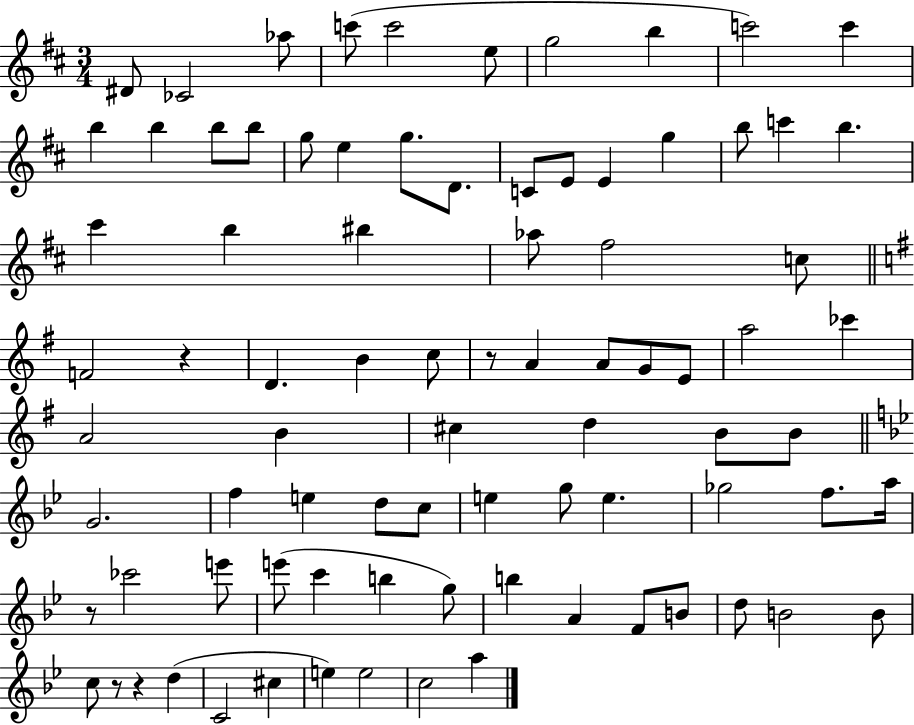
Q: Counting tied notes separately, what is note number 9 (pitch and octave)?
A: C6